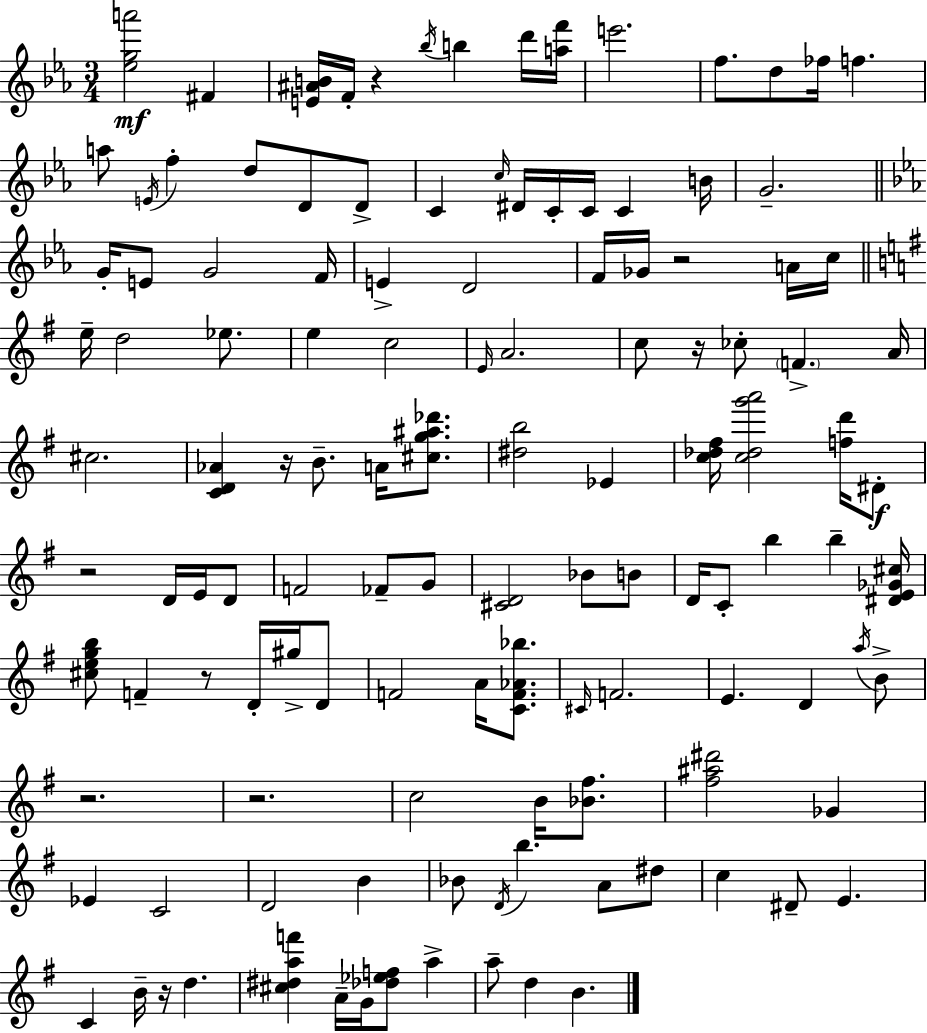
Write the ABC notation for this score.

X:1
T:
M:3/4
L:1/8
K:Cm
!mf![eg=a']4 ^F2 | [=E^A=B]/2 .F/2 z2 {/_b/2} =b2 d'/2 [=af']/2 | =e'6 | f3/2 d _f/2 =f3 |
=a {/=E/2} .f2 d D !accent!D | C2 {c/2} ^D/2 .C/2 C/2 C2 =B/2 | !tenuto!G6 ||
K:Cm
.G/2 =E G4 F/2 | !accent!=E2 D4 | F/2 _G/2 z4 =A/2 c/2 ||
K:G
!tenuto!e/2 d4 _e3/2 | e2 c4 | {E/2} A6 | c z/2 ._c !accent!=F3 A/2 |
^c6 | [CD_A]2 z/2 !tenuto!B3/2 =A/2 [^cg^a_d']3/2 | [^db]4 _E2 | [c_df]/2 [c_dg'a']4 [=f=d']/2 !f!.^D |
z4 D/2 E/2 D | =F4 !tenuto!_F G | [^CD]4 _B =B | D/2 .C b2 !tenuto!b2 [^DE_G^c]/2 |
[^cegb] !tenuto!=F2 z .D/2 !accent!^g/2 D | =F4 A/2 [C=F_A_b]3/2 | {^C/2} =F6 | E3 D2 {/a/2} !accent!B |
z6 | z6 | c4 B/2 [_Bf]3/2 | [f^a^d']4 _G2 |
_E2 C4 | D4 B2 | _B {/D/2} =b3 A ^d | c2 !tenuto!^D E3 |
C2 !tenuto!B/2 z/2 d3 | [^c^da=f']2 !tenuto!A/2 G/2 [_d_e=f] !accent!a2 | !tenuto!a d2 B3 |]